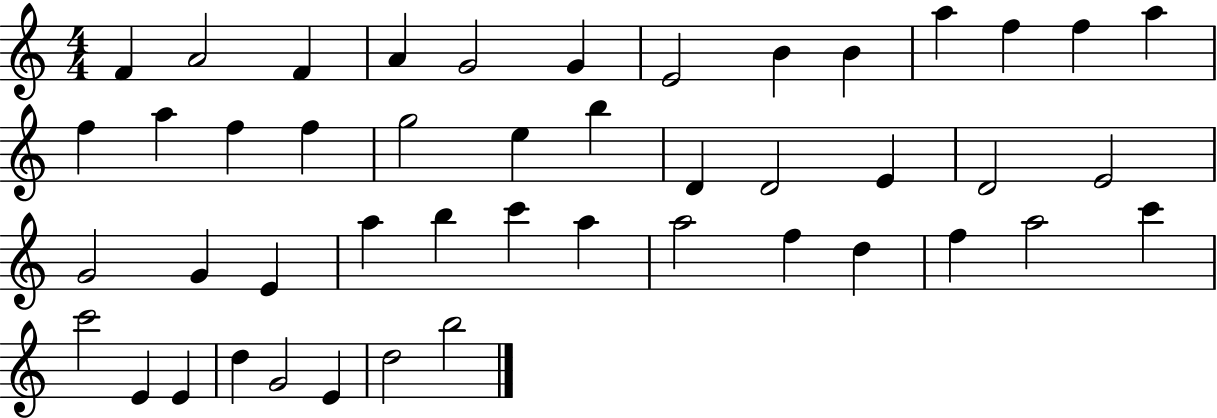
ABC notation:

X:1
T:
M:4/4
L:1/8
K:C
F2 A4 F2 | A2 G4 G2 | E4 B2 B2 | a2 f2 f2 a2 |
f2 a2 f2 f2 | g4 e2 b2 | D2 D4 E2 | D4 E4 |
G4 G2 E2 | a2 b2 c'2 a2 | a4 f2 d2 | f2 a4 c'2 |
c'4 E2 E2 | d2 G4 E2 | d4 b4 |]